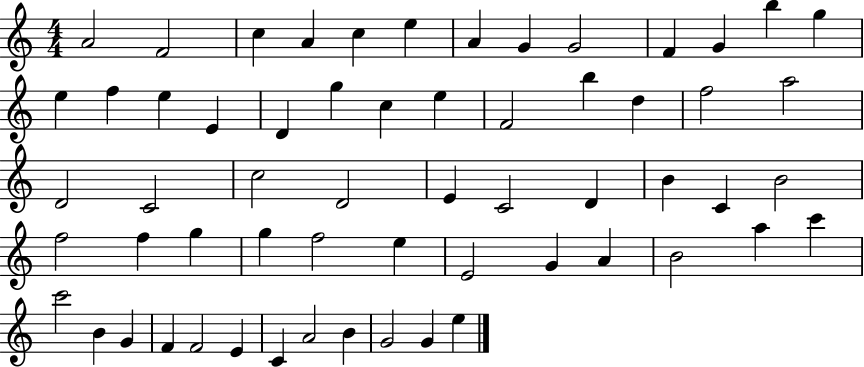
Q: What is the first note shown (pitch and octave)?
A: A4